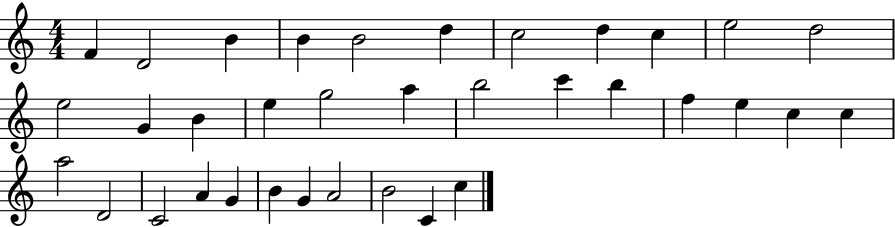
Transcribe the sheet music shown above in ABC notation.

X:1
T:
M:4/4
L:1/8
K:C
F2 D4 B2 | B2 B4 d2 | c4 d2 c2 | e4 d4 |
e4 G2 B2 | e2 g4 a2 | b4 c'2 b2 | f2 e2 c2 c2 |
a4 D4 | C4 A2 G2 | B2 G2 A4 | B4 C2 c2 |]